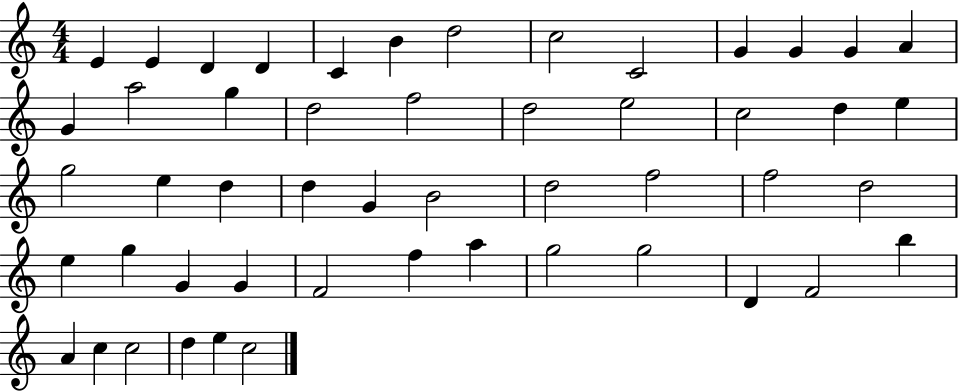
{
  \clef treble
  \numericTimeSignature
  \time 4/4
  \key c \major
  e'4 e'4 d'4 d'4 | c'4 b'4 d''2 | c''2 c'2 | g'4 g'4 g'4 a'4 | \break g'4 a''2 g''4 | d''2 f''2 | d''2 e''2 | c''2 d''4 e''4 | \break g''2 e''4 d''4 | d''4 g'4 b'2 | d''2 f''2 | f''2 d''2 | \break e''4 g''4 g'4 g'4 | f'2 f''4 a''4 | g''2 g''2 | d'4 f'2 b''4 | \break a'4 c''4 c''2 | d''4 e''4 c''2 | \bar "|."
}